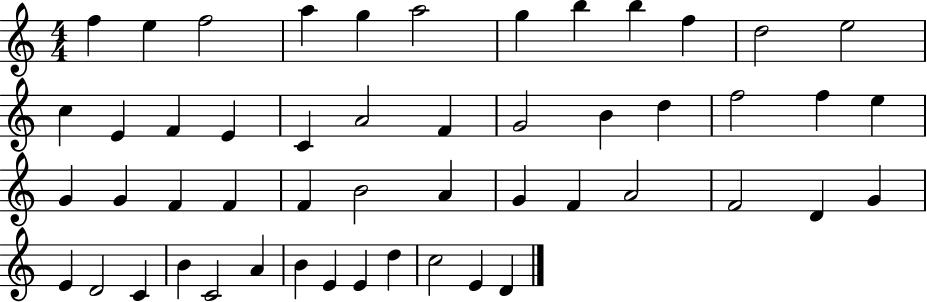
{
  \clef treble
  \numericTimeSignature
  \time 4/4
  \key c \major
  f''4 e''4 f''2 | a''4 g''4 a''2 | g''4 b''4 b''4 f''4 | d''2 e''2 | \break c''4 e'4 f'4 e'4 | c'4 a'2 f'4 | g'2 b'4 d''4 | f''2 f''4 e''4 | \break g'4 g'4 f'4 f'4 | f'4 b'2 a'4 | g'4 f'4 a'2 | f'2 d'4 g'4 | \break e'4 d'2 c'4 | b'4 c'2 a'4 | b'4 e'4 e'4 d''4 | c''2 e'4 d'4 | \break \bar "|."
}